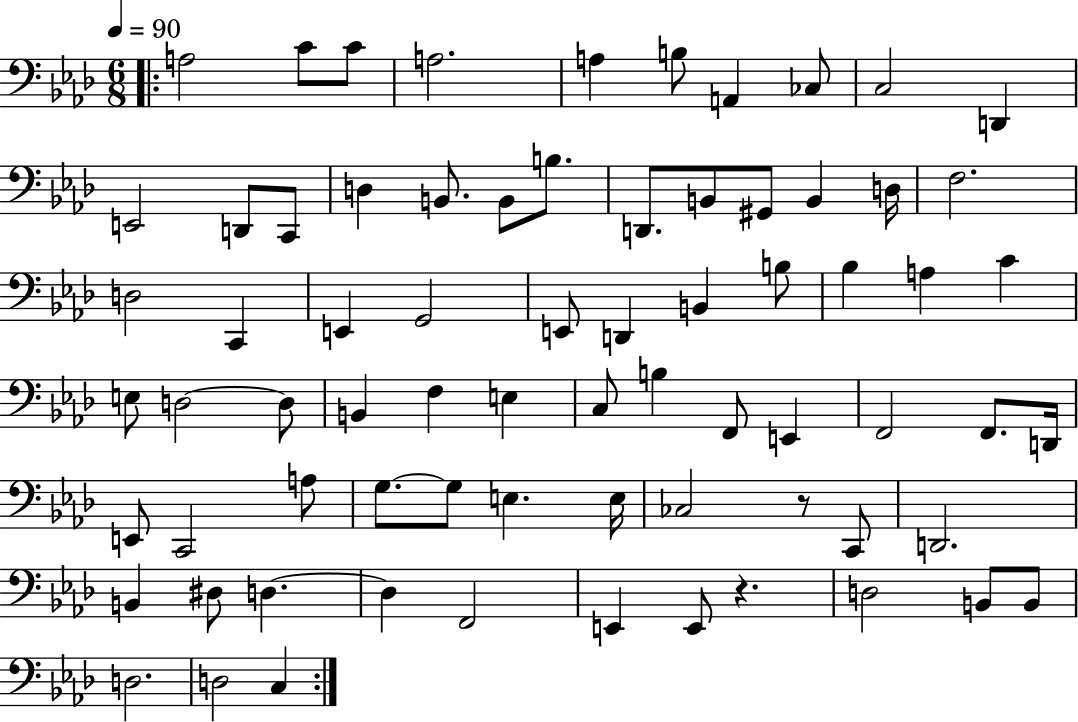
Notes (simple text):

A3/h C4/e C4/e A3/h. A3/q B3/e A2/q Cb3/e C3/h D2/q E2/h D2/e C2/e D3/q B2/e. B2/e B3/e. D2/e. B2/e G#2/e B2/q D3/s F3/h. D3/h C2/q E2/q G2/h E2/e D2/q B2/q B3/e Bb3/q A3/q C4/q E3/e D3/h D3/e B2/q F3/q E3/q C3/e B3/q F2/e E2/q F2/h F2/e. D2/s E2/e C2/h A3/e G3/e. G3/e E3/q. E3/s Cb3/h R/e C2/e D2/h. B2/q D#3/e D3/q. D3/q F2/h E2/q E2/e R/q. D3/h B2/e B2/e D3/h. D3/h C3/q